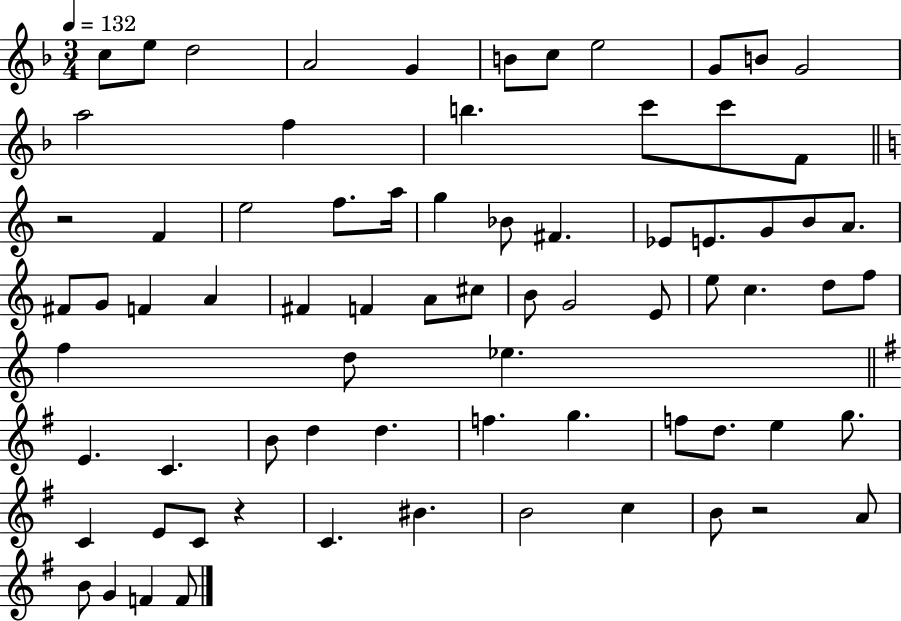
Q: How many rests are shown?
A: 3